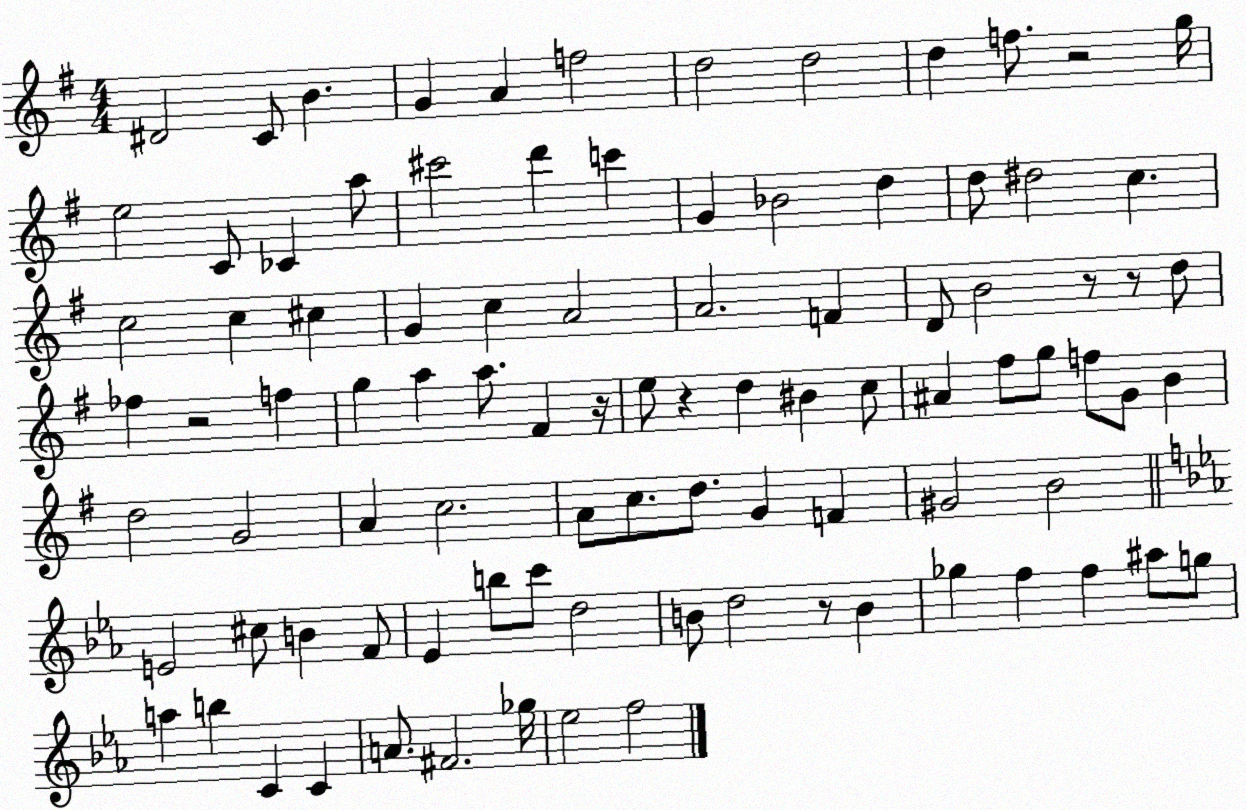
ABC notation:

X:1
T:
M:4/4
L:1/8
K:G
^D4 C B3 | G2 A2 =f4 | d4 d4 | d2 =f3/2 z4 g/2 |
e4 C _C2 a | ^c'4 d'2 =c'2 | G2 _B4 d2 | d ^d4 c3 |
c4 c2 ^c2 | G2 c2 A4 | A6 =F2 | D B4 z z d |
_f2 z4 =f2 | g2 a2 a3/2 F2 z/2 | e z2 d2 ^B2 c | ^A2 f g =f G B2 |
d4 G4 | A2 c6 | A c3/2 d3/2 G2 =F2 | ^G4 B4 ||
K:Eb
=E4 ^c =B2 F | E2 =b c' d4 | =B d4 z =B2 | _g2 f2 f2 ^a =g |
=a2 =b2 C2 C2 | =A3/2 ^F6 _g/2 | e4 f4 |]